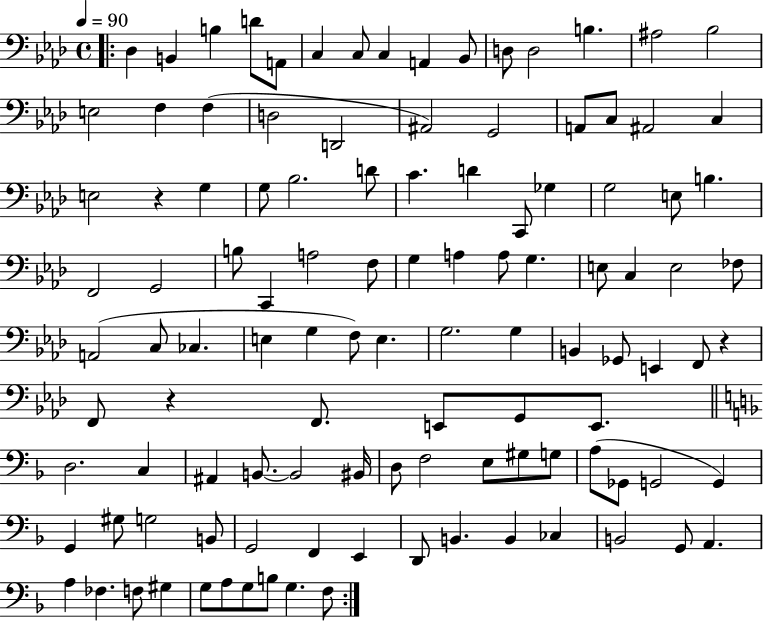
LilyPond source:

{
  \clef bass
  \time 4/4
  \defaultTimeSignature
  \key aes \major
  \tempo 4 = 90
  \repeat volta 2 { \bar ".|:" des4 b,4 b4 d'8 a,8 | c4 c8 c4 a,4 bes,8 | d8 d2 b4. | ais2 bes2 | \break e2 f4 f4( | d2 d,2 | ais,2) g,2 | a,8 c8 ais,2 c4 | \break e2 r4 g4 | g8 bes2. d'8 | c'4. d'4 c,8 ges4 | g2 e8 b4. | \break f,2 g,2 | b8 c,4 a2 f8 | g4 a4 a8 g4. | e8 c4 e2 fes8 | \break a,2( c8 ces4. | e4 g4 f8) e4. | g2. g4 | b,4 ges,8 e,4 f,8 r4 | \break f,8 r4 f,8. e,8 g,8 e,8. | \bar "||" \break \key f \major d2. c4 | ais,4 b,8.~ b,2 bis,16 | d8 f2 e8 gis8 g8 | a8( ges,8 g,2 g,4) | \break g,4 gis8 g2 b,8 | g,2 f,4 e,4 | d,8 b,4. b,4 ces4 | b,2 g,8 a,4. | \break a4 fes4. f8 gis4 | g8 a8 g8 b8 g4. f8 | }
}